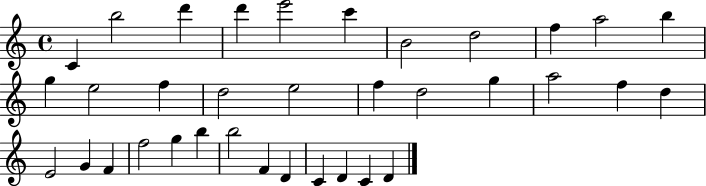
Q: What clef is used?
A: treble